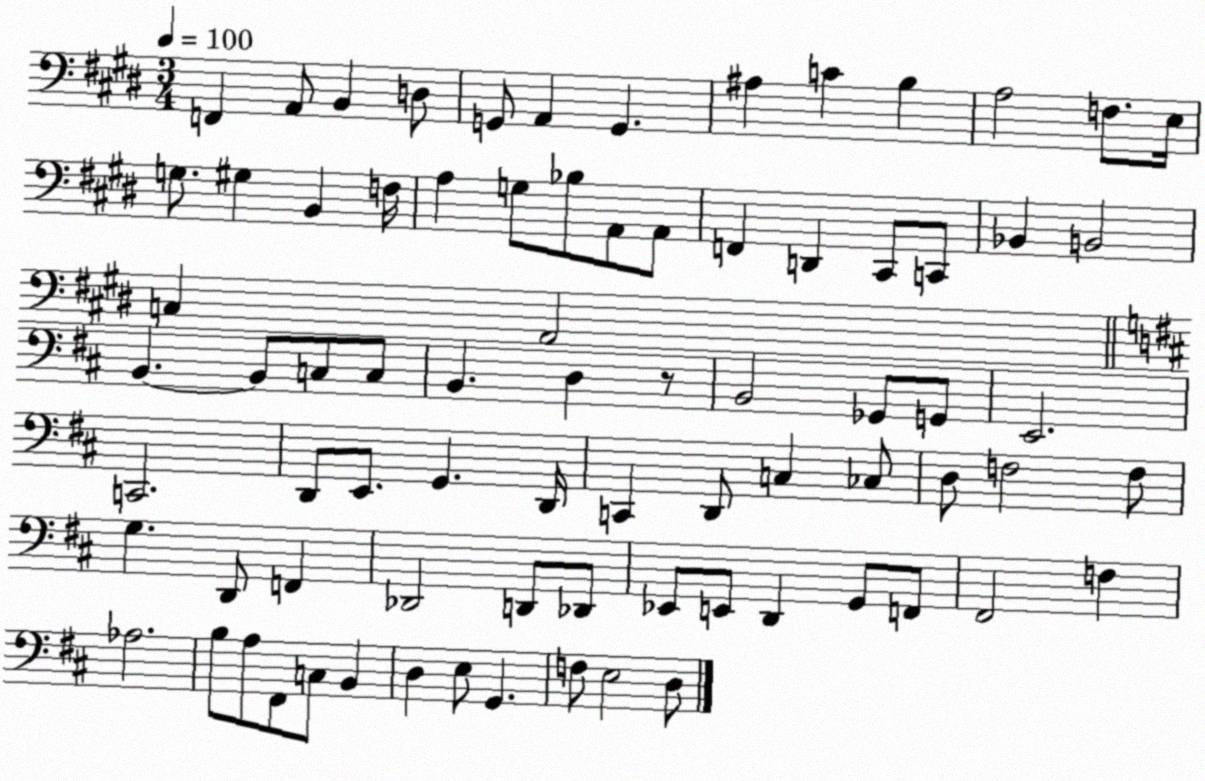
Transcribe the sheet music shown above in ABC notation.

X:1
T:
M:3/4
L:1/8
Q:1/4=100
K:E clef=bass
=F,,2 A,, B,,2 =D, | =G,, A,,2 =G,,3 | ^A,2 =C2 B,2 | A,4 =F,3/2 E,/2 |
=G,3/2 ^G,2 B,,2 =F,/2 | A,2 =G, _B, A,, A,, | =F,,2 =D,,2 C,, =C,, | _B,,2 =B,,4 |
=C,2 A,,4 ||
K:D clef=bass
B,,3- B,, =C, =C, | B,,3 D,2 z | B,,4 _G,, =G,, | E,,6 |
=C,,6 | D,, E,,3/2 G,,3 D,,/2 | =C,,2 D,, =C,2 _C, | D, =F,4 =F, |
G,3 D,, =F,,2 | _D,,4 =D,, _D,, | _E,, =E,, D,,2 G,, =F,, | F,,4 =F,2 |
_A,6 | B, A, F,, =C, B,,2 | D,2 E, G,,3 | =F, E,4 D, |]